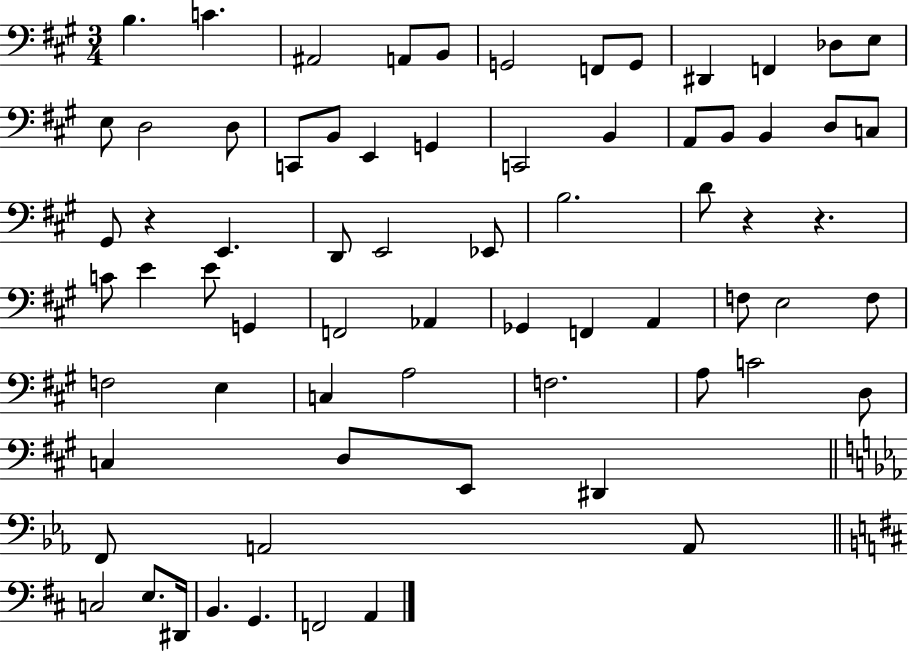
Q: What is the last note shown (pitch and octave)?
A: A2